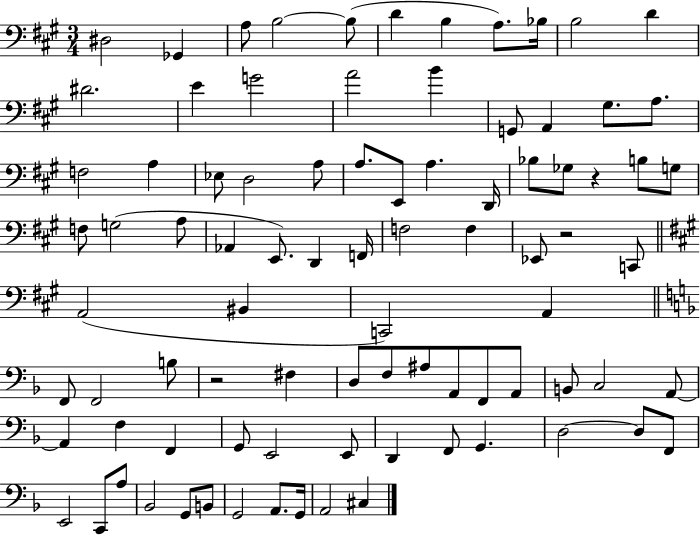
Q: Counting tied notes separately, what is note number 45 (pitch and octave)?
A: A2